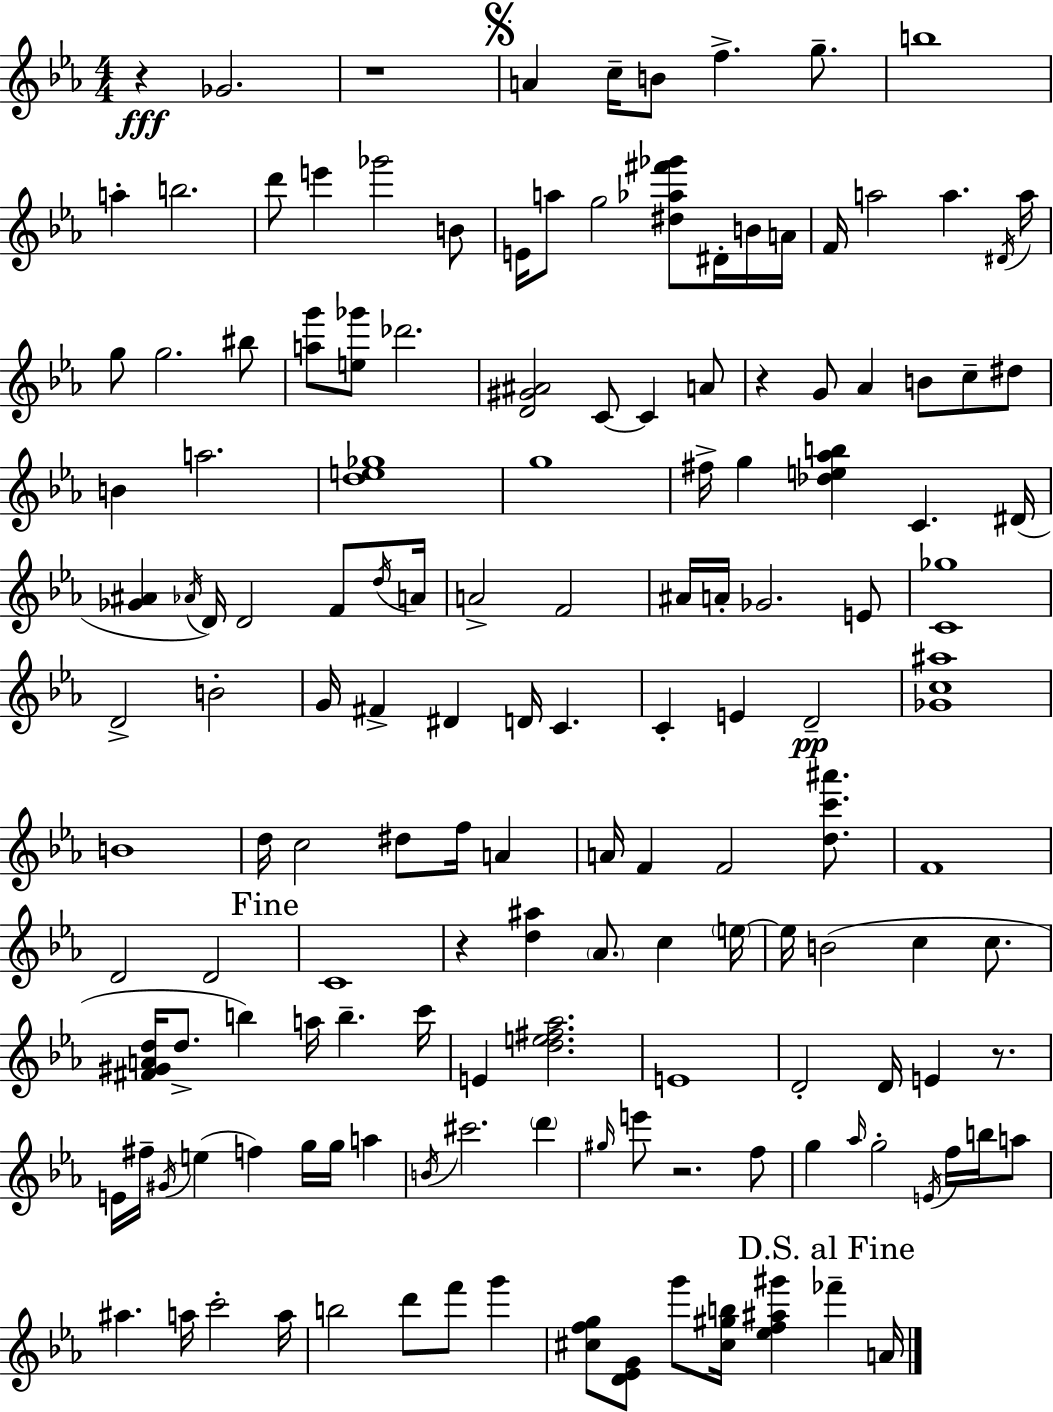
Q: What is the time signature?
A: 4/4